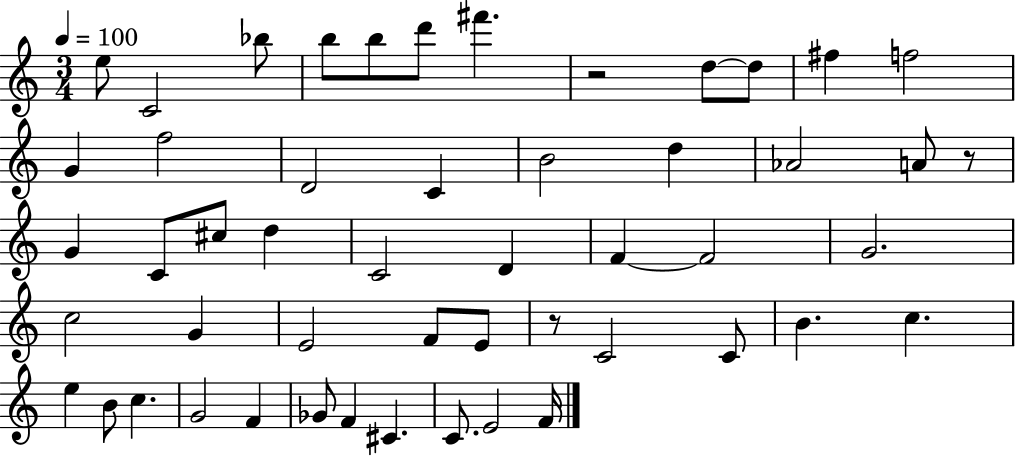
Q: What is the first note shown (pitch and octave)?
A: E5